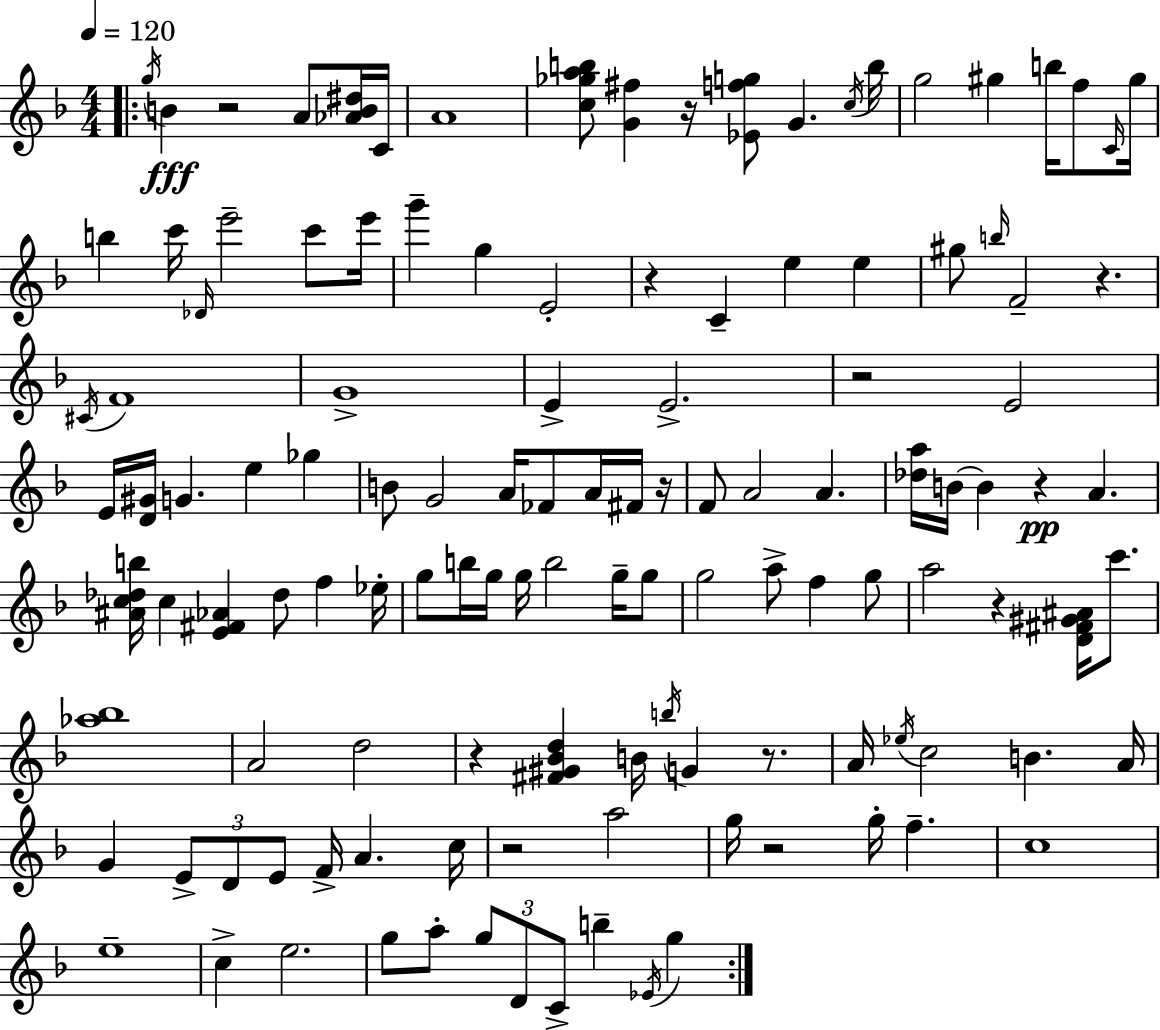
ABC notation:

X:1
T:
M:4/4
L:1/8
Q:1/4=120
K:Dm
|: {/g/2} !fff!=B2 z4 A [_A=B^d]/2 C/2 | A8 | [c_ga=b] [=G^f]2 z/2 [_E=f=g] =G3 {/c/2} =b/2 | g4 ^g2 =b/2 f {C/2} ^g/2 |
=b2 c'/2 {_D/2} !tenuto!e'4 c' e'/2 | !tenuto!g'2 g2 .E4 | z2 !tenuto!C2 e2 e2 | ^g {=b/2} !tenuto!F4 z3 |
{/^C/2} F8 | !accent!G8 | !accent!E2 !accent!E6 | z4 E4 |
E/2 [D^G]/2 =G3 e2 _g2 | =B G4 A/2 _F A/2 ^F/2 z/2 | F A4 A3 | [_da]/2 =B/2- =B2 !pp!z2 A3 |
[^Ac_d=b]/2 c2 [E^F_A]2 _d =f2 ._e/2 | g =b/2 g/2 g/2 =b4 !tenuto!g/2 g | g4 !accent!a f2 g | a4 z2 [D^F^G^A]/2 c'3/2 |
[_ab]8 | A4 d4 | z2 [^F^GBd]2 =B/2 {/=b/2} =G2 z3/2 | A/2 {/_e/2} c4 =B3 A/2 |
G2 (3!accent!E D E !accent!F/2 A3 c/2 | z4 a4 | g/2 z4 .g/2 !tenuto!f3 | c8 |
!tenuto!e8 | !accent!c2 e6 | g .a (3g D !accent!C !tenuto!=b2 {/_E/2} g2 :|